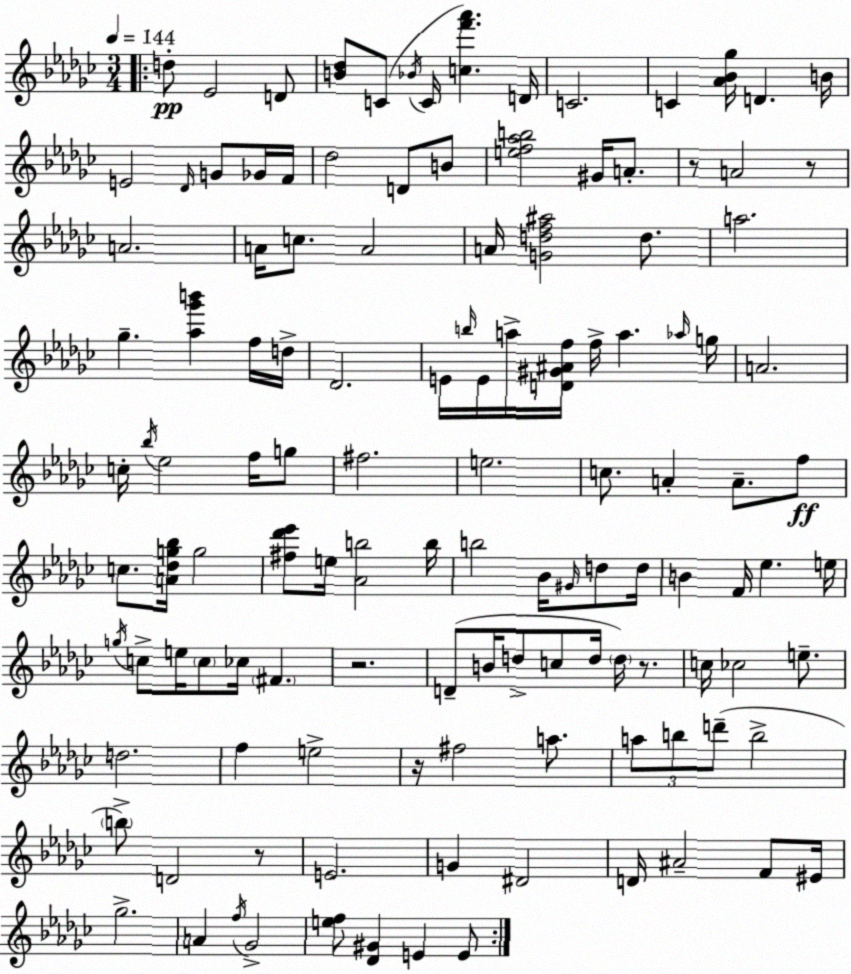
X:1
T:
M:3/4
L:1/8
Q:1/4=144
K:Ebm
|: !pp!.=d E4 =D | [=Bd] (=C {/_B/2} =C/2 [=cf'a']3) =D/2 | =C6 | =C2 [ABg]/2 =D3 =B/2 |
=E4 {D/2} =G _G/2 F/2 | d4 =D =B | [=efa=b]4 ^G/2 .=A3/2 | z =A4 z |
=A6 | =A/2 =c3/2 =A4 | =A/2 [=G=df^a]4 =d3/2 | =a6 |
!tenuto!g3 [ag'=b']2 f/2 !accent!=d/2 | D6 | =E/2 {=b/2} =E/2 !accent!=a/2 [=D^G^Af]/2 !accent!f/2 =a3 {_a/2} =g/2 | =A6 |
.=c/2 {/b/2} e4 f/2 =g | ^f6 | =e6 | =c3/2 .=A2 !tenuto!=A3/2 !ff!f |
=c3/2 [=Ad=gb]/2 =g4 | [^fd'e'] =e/2 [A=b]4 =b/2 | =b4 _B/2 {^G/2} =d =d/2 | =B2 F/2 e3 =e/2 |
{/=g/2} !accent!=c =e/2 =c _c/2 ^F3 | z6 | (!tenuto!=D =B/2 !accent!=d =c =d/2 =d/2) z3/2 | =c/2 _c4 !tenuto!=e3/2 |
=d6 | f2 !accent!=e4 | z/2 ^f4 =a3/2 | (3=a =b (!tenuto!=d' !accent!=b4 |
!accent!=b) =D4 z | =E6 | =G2 ^D4 | =D/2 !tenuto!^A4 F ^E/2 |
!accent!g6 | =A2 {/f/2} !accent!G4 | [=ef] [D^G]2 =E2 =E :|